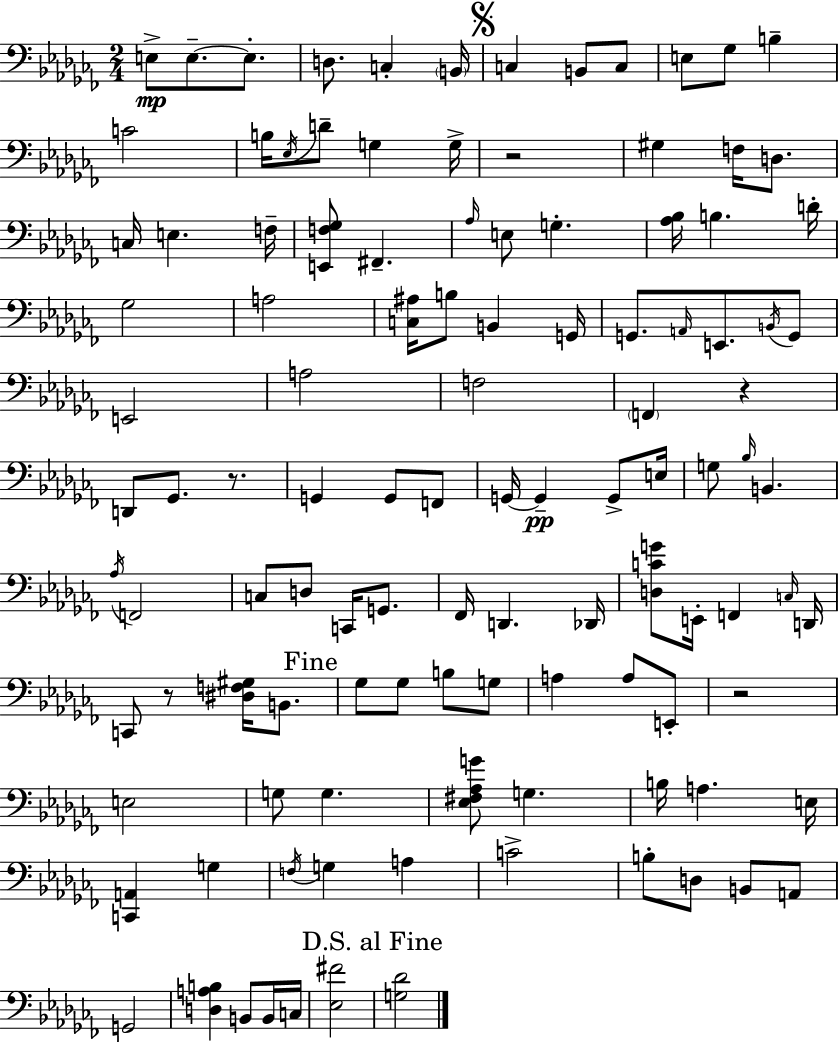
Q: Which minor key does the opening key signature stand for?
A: Ab minor